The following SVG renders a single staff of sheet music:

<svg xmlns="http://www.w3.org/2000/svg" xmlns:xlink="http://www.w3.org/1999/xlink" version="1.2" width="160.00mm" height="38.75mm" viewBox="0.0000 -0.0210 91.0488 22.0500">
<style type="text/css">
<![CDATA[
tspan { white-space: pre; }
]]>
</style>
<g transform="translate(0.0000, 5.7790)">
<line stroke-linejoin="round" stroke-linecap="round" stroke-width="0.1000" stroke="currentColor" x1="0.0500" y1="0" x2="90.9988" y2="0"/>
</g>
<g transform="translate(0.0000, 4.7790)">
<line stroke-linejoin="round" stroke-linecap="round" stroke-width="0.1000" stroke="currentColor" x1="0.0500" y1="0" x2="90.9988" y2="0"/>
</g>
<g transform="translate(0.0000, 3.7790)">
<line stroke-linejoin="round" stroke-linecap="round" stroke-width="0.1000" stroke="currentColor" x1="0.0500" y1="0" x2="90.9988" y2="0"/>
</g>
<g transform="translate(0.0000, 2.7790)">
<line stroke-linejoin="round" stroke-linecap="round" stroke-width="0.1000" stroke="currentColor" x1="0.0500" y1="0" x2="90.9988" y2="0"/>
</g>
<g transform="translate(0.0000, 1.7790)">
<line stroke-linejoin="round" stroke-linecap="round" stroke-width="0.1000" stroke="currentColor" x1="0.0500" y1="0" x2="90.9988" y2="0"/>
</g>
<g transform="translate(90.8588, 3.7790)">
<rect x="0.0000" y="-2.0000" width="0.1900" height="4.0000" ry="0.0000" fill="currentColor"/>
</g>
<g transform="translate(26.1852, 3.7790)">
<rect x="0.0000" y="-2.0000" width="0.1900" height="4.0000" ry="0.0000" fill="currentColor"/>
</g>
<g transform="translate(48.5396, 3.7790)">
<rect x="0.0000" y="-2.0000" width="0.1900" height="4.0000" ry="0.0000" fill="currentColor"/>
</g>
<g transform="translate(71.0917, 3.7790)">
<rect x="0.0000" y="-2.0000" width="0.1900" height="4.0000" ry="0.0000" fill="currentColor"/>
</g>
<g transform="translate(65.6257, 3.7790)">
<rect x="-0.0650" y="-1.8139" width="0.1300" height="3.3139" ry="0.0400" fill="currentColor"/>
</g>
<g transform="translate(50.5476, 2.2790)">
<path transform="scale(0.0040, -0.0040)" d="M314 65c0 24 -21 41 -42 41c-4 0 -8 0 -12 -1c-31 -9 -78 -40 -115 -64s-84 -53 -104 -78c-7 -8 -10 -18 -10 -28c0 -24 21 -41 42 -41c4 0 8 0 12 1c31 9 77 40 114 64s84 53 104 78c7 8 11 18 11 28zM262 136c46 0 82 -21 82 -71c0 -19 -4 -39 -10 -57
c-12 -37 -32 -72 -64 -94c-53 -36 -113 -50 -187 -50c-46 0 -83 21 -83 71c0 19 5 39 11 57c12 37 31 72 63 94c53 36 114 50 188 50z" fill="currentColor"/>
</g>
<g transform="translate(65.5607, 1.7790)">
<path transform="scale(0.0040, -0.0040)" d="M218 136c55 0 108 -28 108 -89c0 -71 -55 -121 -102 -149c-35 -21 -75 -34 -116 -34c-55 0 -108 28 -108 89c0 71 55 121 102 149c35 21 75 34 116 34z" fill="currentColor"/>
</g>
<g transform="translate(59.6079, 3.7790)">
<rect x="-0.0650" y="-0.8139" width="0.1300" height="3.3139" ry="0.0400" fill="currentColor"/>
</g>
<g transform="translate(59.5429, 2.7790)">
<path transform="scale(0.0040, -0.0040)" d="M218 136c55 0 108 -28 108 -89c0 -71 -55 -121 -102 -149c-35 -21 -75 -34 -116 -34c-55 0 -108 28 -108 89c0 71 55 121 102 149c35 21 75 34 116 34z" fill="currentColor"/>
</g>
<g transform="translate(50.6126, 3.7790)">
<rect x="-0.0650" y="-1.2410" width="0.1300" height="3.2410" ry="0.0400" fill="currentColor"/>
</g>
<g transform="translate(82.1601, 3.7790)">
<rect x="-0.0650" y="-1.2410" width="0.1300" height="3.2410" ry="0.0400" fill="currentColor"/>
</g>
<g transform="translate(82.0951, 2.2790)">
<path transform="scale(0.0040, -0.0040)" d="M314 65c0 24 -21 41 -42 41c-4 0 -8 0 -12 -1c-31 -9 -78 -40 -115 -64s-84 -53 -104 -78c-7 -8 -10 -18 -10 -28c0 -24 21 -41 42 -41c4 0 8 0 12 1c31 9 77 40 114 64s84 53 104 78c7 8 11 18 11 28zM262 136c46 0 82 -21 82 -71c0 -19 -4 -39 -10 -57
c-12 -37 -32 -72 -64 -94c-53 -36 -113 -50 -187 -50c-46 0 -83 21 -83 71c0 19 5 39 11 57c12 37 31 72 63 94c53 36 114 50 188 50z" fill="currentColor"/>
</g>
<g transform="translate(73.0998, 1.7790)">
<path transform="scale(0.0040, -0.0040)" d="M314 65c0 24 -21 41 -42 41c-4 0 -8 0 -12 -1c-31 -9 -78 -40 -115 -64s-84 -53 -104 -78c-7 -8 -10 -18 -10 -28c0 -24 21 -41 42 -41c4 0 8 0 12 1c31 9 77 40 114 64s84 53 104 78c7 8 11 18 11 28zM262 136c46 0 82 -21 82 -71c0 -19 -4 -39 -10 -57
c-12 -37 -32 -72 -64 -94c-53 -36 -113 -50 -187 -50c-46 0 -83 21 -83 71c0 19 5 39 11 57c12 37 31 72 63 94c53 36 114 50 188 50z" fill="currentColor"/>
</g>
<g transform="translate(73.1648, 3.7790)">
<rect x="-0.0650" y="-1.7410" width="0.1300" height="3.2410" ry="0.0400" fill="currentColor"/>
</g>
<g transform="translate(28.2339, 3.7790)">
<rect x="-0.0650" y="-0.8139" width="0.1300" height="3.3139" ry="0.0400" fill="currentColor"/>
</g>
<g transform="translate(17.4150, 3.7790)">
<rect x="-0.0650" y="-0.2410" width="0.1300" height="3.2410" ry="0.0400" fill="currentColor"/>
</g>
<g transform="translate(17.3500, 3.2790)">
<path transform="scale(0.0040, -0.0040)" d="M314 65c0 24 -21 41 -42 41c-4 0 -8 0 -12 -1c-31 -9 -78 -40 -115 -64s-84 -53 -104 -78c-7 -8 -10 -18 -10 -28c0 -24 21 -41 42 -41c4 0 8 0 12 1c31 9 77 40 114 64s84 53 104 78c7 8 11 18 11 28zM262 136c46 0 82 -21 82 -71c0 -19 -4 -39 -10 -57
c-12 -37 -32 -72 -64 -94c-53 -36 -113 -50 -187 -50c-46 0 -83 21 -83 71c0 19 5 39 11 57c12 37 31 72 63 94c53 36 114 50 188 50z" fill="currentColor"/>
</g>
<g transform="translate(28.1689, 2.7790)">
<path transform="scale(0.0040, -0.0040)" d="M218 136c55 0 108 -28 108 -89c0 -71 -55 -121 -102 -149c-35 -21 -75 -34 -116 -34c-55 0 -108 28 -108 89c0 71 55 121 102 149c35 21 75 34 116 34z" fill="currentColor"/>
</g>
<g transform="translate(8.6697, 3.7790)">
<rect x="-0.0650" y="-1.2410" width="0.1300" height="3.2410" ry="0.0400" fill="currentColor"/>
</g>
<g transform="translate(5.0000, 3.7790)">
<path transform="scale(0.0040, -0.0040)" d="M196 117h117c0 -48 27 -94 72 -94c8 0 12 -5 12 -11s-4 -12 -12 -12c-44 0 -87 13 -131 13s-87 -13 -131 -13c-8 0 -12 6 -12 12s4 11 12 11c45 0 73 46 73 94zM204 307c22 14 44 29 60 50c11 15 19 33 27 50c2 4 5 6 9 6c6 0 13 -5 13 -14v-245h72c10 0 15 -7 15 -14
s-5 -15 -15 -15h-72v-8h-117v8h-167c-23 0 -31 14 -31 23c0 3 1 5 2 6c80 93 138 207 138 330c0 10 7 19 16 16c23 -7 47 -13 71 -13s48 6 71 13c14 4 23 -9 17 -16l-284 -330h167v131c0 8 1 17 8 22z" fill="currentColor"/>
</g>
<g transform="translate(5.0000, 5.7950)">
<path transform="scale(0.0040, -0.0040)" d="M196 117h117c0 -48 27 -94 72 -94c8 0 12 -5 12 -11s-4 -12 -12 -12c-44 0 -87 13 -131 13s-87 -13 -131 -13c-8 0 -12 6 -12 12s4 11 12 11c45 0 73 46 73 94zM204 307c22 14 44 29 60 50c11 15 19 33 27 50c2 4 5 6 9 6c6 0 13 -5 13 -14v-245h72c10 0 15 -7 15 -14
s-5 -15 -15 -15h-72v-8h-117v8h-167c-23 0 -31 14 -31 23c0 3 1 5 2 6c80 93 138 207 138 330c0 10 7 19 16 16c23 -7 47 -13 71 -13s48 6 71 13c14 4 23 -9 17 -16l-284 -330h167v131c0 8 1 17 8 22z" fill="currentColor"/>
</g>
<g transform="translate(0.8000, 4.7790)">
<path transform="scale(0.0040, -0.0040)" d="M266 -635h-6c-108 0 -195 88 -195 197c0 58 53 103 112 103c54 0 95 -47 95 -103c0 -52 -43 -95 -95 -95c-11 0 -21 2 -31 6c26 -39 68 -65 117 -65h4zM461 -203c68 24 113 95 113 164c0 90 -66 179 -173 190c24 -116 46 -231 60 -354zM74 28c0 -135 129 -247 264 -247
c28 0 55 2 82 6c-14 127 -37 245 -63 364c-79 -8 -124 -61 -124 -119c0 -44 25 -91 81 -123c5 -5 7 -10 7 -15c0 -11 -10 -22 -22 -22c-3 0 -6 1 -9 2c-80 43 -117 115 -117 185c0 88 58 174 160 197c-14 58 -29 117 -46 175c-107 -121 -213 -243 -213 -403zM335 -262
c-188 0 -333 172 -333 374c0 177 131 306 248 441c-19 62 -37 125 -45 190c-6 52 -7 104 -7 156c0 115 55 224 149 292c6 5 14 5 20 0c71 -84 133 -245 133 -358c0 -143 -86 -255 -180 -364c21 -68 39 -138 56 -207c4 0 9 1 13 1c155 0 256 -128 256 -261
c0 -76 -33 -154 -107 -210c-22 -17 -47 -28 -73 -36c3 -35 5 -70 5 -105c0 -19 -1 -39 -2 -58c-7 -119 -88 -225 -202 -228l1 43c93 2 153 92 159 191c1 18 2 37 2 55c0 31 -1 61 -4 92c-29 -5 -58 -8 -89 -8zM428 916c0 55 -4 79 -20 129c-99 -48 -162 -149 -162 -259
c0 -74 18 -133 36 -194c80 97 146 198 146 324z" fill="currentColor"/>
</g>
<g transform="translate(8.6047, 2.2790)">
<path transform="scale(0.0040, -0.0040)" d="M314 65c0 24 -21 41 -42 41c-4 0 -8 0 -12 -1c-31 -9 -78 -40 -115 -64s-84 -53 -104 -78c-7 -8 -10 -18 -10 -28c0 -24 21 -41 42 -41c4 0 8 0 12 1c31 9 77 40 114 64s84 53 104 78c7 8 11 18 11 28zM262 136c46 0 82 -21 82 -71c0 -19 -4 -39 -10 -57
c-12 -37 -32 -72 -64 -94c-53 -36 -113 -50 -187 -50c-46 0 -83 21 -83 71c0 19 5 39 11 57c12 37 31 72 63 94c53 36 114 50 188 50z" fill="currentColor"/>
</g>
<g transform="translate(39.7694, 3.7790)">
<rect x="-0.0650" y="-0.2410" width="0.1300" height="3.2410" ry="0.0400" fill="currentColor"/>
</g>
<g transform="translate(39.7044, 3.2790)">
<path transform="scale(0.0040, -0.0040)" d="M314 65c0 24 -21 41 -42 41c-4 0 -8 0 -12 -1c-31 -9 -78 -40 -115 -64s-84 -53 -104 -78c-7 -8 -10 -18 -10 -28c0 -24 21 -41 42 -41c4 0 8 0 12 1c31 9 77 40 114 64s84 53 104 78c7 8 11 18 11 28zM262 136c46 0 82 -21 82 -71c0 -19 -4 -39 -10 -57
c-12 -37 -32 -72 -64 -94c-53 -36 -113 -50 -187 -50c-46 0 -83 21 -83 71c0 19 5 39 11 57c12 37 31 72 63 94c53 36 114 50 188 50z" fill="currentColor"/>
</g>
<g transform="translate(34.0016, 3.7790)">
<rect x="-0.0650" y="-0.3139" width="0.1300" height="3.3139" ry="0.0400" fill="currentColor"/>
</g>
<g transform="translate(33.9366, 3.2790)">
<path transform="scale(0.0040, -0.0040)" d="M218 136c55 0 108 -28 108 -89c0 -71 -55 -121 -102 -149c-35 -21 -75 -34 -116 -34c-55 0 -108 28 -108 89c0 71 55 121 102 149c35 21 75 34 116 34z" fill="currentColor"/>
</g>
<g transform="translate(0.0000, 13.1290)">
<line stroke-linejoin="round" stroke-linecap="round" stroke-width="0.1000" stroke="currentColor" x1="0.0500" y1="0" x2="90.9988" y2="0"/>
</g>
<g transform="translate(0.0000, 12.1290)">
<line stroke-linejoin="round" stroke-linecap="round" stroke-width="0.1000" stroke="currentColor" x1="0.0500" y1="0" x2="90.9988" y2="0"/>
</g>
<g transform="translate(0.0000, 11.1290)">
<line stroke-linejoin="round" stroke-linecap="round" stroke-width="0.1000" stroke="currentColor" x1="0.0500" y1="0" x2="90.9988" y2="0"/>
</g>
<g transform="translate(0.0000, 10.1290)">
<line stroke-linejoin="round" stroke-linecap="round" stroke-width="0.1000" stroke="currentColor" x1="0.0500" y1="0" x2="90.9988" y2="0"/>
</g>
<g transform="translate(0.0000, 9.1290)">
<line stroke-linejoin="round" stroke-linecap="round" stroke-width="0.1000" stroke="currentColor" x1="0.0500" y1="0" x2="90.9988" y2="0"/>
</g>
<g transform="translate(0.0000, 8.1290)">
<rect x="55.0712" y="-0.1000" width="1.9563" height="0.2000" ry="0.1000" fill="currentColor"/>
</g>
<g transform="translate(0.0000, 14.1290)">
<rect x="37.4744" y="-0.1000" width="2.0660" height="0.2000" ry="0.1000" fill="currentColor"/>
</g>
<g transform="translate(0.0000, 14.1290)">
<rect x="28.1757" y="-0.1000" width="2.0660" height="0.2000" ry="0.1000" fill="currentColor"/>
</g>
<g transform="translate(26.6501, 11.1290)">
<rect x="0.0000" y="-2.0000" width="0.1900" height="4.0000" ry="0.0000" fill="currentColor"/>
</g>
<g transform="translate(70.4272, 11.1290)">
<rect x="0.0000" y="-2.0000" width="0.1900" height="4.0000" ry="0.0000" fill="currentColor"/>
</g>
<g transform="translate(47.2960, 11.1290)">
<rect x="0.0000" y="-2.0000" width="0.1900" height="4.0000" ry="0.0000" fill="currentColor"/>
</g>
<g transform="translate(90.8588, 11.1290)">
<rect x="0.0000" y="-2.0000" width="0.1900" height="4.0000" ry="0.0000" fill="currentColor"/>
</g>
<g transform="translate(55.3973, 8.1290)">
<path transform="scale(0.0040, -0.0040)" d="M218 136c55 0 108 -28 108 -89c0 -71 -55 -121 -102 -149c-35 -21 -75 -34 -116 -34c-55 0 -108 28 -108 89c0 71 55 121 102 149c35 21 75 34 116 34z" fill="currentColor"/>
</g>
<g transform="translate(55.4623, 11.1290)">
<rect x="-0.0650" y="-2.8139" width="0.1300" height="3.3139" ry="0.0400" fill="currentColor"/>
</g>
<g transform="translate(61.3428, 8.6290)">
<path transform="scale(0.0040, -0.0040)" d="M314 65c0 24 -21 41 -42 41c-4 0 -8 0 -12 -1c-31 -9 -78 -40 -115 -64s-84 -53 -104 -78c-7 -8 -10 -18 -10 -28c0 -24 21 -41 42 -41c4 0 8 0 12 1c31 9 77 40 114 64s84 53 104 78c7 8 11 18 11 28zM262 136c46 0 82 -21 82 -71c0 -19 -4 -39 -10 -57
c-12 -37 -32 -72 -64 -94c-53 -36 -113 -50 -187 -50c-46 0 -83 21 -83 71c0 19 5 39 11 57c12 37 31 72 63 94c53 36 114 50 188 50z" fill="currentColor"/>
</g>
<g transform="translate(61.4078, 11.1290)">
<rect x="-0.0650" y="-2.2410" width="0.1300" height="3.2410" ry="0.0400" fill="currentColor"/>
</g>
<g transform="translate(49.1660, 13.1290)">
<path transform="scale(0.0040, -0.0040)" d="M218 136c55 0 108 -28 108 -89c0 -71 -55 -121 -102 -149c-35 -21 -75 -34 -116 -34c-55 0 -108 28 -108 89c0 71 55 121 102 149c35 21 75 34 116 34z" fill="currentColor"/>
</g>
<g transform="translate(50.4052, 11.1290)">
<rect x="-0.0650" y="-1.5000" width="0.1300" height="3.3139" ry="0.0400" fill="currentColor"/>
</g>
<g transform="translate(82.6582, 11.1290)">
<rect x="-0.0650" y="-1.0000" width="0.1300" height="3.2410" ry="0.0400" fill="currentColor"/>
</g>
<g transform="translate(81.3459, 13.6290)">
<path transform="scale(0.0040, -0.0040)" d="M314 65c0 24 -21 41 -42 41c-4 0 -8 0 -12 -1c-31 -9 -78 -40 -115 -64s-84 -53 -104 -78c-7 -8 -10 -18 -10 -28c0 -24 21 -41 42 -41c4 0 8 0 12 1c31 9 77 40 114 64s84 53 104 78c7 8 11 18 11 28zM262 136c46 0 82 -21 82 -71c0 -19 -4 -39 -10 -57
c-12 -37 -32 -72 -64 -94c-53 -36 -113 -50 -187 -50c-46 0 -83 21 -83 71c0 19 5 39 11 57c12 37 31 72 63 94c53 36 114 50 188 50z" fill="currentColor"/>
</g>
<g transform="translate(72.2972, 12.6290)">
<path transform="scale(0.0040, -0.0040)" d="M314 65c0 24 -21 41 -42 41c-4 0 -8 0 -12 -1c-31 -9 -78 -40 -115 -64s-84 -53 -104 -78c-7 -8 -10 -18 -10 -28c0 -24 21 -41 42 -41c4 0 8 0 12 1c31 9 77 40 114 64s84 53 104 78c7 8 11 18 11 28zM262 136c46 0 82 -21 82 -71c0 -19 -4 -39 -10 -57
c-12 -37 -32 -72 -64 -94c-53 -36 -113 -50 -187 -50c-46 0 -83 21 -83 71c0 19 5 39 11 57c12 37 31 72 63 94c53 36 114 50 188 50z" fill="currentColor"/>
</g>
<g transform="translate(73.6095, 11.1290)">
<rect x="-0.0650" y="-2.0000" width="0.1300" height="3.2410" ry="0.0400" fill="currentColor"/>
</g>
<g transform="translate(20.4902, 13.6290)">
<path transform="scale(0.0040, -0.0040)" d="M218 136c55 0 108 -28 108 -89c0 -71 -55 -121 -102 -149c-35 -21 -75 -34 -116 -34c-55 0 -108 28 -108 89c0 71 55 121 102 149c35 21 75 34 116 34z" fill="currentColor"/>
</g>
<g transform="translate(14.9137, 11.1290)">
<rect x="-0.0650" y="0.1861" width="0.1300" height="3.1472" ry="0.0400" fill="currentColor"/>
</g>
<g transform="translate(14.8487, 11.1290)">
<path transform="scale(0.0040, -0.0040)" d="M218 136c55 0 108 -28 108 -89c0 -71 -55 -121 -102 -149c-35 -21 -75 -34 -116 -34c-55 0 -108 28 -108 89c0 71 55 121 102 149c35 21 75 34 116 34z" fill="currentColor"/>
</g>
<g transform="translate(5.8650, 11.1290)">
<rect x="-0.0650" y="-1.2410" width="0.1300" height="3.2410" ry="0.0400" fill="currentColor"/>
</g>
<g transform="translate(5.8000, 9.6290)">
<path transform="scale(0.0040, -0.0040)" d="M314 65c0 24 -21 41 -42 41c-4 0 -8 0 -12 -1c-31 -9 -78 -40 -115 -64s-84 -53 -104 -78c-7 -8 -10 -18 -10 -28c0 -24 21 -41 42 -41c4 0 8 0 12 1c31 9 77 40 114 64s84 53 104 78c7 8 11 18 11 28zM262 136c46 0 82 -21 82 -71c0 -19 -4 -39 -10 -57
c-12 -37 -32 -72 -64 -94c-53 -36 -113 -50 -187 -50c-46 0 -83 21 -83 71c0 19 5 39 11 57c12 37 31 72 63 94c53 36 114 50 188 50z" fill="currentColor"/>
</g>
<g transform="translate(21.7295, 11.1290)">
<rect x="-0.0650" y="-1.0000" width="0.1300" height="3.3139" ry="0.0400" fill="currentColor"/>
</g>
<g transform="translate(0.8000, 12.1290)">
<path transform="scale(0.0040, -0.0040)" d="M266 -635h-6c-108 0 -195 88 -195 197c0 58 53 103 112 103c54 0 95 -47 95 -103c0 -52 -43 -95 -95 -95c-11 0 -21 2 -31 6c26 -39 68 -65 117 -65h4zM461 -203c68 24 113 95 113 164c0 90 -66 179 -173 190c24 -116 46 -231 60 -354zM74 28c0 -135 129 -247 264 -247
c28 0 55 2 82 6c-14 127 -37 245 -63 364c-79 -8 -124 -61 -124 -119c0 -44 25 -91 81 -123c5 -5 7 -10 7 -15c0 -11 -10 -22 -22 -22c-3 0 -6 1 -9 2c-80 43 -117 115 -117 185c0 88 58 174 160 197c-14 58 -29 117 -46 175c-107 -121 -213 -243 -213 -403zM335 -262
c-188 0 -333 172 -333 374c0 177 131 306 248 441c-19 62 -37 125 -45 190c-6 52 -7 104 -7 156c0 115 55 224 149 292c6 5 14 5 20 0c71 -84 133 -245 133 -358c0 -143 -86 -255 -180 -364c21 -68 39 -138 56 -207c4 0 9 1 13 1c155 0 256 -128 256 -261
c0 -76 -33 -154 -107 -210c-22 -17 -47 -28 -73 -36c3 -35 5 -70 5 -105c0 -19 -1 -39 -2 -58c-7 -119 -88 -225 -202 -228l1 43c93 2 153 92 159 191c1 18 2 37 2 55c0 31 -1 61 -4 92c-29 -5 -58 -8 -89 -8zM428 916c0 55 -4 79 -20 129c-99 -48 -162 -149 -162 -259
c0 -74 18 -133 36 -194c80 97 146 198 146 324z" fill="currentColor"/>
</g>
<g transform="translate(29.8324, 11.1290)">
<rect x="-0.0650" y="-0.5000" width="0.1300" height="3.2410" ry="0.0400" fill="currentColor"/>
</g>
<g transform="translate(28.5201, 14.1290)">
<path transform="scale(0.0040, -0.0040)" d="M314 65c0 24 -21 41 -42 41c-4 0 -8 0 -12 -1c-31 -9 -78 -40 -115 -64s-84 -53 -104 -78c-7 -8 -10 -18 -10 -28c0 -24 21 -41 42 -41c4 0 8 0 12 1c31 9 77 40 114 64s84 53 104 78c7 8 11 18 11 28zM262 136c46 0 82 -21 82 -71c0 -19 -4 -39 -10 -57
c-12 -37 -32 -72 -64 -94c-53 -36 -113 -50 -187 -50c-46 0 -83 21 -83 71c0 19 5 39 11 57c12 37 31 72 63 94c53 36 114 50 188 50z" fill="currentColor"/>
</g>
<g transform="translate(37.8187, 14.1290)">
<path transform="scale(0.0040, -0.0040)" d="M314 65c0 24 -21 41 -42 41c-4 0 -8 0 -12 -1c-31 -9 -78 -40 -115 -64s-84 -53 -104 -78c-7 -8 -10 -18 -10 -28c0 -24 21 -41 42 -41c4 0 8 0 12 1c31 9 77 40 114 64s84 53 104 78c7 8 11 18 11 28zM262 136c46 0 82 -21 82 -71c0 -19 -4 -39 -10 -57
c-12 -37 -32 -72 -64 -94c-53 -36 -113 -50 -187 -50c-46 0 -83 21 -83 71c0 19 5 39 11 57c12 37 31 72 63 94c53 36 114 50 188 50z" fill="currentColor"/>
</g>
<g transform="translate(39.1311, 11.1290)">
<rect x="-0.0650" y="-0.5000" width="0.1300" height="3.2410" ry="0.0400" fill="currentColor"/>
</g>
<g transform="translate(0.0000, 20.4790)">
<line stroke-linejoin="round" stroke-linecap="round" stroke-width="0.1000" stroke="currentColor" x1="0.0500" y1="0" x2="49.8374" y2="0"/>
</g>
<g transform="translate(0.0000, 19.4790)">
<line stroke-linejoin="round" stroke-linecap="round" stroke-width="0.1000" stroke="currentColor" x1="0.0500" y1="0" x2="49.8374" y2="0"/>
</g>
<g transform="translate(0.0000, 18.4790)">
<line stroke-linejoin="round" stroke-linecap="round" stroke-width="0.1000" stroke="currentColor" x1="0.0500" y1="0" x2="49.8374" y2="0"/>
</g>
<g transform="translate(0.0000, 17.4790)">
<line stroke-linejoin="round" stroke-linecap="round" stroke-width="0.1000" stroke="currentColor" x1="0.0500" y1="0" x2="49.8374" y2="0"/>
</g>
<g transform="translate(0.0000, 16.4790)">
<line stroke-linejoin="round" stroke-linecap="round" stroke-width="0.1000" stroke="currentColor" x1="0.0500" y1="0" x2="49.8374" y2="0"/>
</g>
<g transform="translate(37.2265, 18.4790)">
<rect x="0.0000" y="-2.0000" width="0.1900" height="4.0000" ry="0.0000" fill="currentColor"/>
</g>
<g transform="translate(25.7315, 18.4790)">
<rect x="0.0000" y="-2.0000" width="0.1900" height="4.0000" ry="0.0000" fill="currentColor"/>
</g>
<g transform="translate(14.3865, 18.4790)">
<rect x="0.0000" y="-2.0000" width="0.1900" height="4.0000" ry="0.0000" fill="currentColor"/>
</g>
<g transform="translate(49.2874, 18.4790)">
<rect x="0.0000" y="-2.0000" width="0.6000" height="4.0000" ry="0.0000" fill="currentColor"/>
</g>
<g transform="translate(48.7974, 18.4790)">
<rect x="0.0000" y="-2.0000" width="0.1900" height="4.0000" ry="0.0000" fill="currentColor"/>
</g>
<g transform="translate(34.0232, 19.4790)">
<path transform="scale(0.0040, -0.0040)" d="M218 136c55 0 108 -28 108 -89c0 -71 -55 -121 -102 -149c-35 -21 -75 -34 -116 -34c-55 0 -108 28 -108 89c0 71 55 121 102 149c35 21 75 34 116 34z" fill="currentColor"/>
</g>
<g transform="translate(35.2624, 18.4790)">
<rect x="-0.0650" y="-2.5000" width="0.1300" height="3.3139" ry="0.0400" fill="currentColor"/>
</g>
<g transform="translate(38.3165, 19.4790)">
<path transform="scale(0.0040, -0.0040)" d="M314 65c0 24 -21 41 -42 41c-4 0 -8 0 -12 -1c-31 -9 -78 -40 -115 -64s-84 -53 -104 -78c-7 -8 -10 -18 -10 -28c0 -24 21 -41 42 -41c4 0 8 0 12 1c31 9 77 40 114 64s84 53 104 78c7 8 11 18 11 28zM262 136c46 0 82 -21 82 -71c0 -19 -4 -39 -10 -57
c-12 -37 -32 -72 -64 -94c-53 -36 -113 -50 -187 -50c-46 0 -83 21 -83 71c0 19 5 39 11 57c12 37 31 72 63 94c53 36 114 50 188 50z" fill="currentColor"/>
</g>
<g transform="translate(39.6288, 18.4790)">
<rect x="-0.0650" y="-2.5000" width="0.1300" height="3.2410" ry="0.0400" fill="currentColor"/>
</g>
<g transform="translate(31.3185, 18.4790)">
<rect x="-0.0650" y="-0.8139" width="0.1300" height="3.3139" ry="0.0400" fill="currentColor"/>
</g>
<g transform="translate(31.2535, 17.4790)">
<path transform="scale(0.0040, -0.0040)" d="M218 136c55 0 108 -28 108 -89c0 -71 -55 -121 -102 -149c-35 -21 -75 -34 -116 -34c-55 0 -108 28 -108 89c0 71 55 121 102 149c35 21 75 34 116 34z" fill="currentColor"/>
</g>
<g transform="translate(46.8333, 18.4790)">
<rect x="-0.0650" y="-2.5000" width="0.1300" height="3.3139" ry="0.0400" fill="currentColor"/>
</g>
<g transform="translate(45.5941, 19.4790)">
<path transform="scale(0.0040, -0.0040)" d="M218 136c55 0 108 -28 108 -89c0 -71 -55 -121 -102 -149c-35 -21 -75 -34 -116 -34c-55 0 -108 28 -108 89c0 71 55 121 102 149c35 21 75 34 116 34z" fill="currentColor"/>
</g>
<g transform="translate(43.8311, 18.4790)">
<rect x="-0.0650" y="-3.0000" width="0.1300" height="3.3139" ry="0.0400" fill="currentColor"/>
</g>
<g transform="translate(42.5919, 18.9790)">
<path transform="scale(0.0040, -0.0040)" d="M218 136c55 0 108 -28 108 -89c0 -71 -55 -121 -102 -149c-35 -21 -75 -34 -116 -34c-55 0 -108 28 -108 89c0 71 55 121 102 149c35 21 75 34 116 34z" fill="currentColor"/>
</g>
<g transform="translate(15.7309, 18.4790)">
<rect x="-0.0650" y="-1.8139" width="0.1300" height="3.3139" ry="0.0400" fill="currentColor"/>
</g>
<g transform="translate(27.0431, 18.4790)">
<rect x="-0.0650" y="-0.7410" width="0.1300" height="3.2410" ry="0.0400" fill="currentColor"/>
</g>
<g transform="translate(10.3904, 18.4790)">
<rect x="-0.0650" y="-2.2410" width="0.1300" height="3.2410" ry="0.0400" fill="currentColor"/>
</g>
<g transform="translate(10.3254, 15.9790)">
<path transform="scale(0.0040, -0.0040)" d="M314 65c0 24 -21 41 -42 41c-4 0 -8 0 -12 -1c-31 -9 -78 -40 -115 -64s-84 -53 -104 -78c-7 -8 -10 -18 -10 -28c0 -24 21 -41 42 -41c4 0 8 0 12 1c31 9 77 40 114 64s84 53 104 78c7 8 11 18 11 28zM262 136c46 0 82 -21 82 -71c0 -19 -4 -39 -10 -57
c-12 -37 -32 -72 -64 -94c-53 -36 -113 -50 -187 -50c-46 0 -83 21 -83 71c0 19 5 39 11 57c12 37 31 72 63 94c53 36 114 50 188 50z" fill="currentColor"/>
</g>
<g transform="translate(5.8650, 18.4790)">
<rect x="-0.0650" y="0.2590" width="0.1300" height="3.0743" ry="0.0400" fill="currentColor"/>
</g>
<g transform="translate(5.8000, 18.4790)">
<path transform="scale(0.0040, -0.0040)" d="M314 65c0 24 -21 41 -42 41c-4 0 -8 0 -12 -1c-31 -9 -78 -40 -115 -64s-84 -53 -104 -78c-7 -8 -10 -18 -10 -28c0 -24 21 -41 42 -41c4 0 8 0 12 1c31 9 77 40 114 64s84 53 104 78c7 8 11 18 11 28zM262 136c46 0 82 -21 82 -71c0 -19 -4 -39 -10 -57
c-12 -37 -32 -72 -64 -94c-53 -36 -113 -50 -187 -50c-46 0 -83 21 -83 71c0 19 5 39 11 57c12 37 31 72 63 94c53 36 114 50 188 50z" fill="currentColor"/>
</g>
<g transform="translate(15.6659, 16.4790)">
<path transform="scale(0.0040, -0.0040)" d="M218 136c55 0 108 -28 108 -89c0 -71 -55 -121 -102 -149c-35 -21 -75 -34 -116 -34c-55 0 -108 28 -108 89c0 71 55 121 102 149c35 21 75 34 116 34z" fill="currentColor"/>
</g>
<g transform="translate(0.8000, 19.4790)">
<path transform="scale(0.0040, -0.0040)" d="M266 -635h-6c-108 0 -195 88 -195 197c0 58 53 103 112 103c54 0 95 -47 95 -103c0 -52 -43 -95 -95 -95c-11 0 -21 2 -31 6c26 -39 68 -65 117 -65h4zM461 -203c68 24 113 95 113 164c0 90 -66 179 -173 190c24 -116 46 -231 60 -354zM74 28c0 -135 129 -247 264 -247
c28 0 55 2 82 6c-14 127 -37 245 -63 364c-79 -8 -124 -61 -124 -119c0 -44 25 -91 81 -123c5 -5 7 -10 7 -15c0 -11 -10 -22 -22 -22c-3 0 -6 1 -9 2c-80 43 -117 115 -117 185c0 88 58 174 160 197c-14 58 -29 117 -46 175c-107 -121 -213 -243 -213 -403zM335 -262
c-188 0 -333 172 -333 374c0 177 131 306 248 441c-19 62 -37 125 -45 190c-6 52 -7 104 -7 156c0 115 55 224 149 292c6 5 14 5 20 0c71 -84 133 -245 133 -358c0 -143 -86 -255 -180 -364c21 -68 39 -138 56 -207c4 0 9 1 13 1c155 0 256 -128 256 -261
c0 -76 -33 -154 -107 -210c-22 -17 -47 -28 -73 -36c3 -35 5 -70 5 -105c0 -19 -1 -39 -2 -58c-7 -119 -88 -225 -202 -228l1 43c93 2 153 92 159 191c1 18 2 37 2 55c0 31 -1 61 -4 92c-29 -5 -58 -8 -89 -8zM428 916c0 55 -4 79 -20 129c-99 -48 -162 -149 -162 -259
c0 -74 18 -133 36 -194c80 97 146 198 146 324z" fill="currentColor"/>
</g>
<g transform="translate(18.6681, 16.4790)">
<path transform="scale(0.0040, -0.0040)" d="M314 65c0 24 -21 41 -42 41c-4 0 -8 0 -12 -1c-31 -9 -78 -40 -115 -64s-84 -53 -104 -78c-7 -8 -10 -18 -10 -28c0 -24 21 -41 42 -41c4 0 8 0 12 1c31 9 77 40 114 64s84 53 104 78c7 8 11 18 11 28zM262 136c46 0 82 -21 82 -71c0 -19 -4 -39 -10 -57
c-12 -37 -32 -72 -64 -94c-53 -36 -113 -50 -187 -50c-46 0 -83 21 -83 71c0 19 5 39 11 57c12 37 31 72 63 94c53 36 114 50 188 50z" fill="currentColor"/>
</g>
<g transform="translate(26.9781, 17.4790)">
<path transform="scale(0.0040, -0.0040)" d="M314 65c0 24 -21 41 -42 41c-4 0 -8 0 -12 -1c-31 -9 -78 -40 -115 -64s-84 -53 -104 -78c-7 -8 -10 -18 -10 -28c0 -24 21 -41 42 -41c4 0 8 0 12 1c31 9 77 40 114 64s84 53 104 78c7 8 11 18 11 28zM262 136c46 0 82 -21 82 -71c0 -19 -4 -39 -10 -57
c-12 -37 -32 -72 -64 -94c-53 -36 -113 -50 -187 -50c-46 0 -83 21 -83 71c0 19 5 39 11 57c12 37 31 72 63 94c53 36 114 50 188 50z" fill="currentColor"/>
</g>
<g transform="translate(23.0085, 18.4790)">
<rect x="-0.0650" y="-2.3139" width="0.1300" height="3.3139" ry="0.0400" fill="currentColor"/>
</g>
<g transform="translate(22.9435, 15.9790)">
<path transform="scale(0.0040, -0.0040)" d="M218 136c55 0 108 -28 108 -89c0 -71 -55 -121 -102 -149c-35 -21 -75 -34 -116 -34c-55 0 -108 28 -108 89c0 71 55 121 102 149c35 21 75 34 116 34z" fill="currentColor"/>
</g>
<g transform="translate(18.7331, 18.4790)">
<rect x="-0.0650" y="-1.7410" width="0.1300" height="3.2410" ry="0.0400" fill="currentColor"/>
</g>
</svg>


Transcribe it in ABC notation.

X:1
T:
M:4/4
L:1/8
K:C
e4 c4 | d2 c2 c4 | e4 d2 f2 | f4 e4 |
e4 B2 D2 | C4 C4 | E2 a2 g4 | F4 D4 |
B4 g4 | f2 f4 g2 | d4 d2 G2 | G4 A2 G2 |]